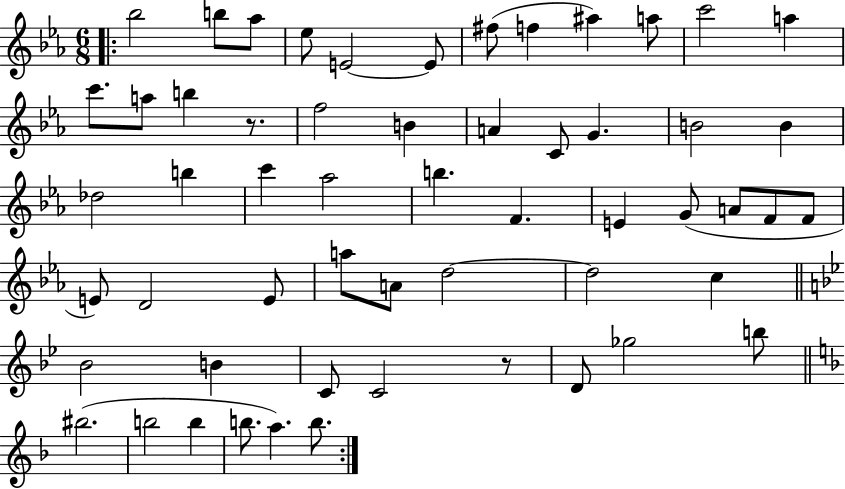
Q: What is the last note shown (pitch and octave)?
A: B5